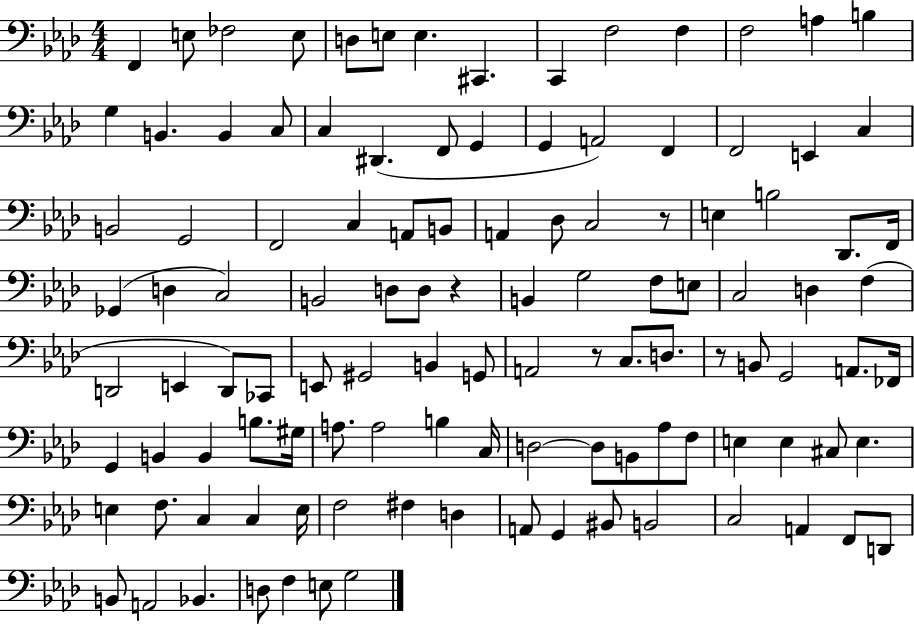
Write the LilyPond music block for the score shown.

{
  \clef bass
  \numericTimeSignature
  \time 4/4
  \key aes \major
  f,4 e8 fes2 e8 | d8 e8 e4. cis,4. | c,4 f2 f4 | f2 a4 b4 | \break g4 b,4. b,4 c8 | c4 dis,4.( f,8 g,4 | g,4 a,2) f,4 | f,2 e,4 c4 | \break b,2 g,2 | f,2 c4 a,8 b,8 | a,4 des8 c2 r8 | e4 b2 des,8. f,16 | \break ges,4( d4 c2) | b,2 d8 d8 r4 | b,4 g2 f8 e8 | c2 d4 f4( | \break d,2 e,4 d,8) ces,8 | e,8 gis,2 b,4 g,8 | a,2 r8 c8. d8. | r8 b,8 g,2 a,8. fes,16 | \break g,4 b,4 b,4 b8. gis16 | a8. a2 b4 c16 | d2~ d8 b,8 aes8 f8 | e4 e4 cis8 e4. | \break e4 f8. c4 c4 e16 | f2 fis4 d4 | a,8 g,4 bis,8 b,2 | c2 a,4 f,8 d,8 | \break b,8 a,2 bes,4. | d8 f4 e8 g2 | \bar "|."
}